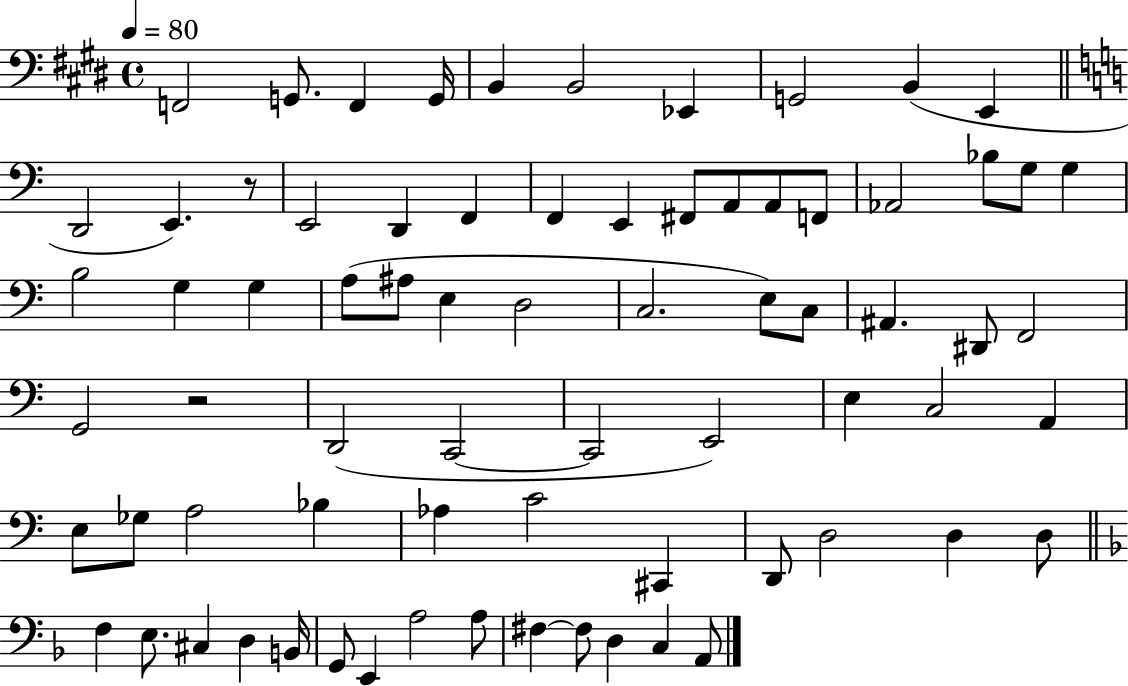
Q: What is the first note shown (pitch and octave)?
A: F2